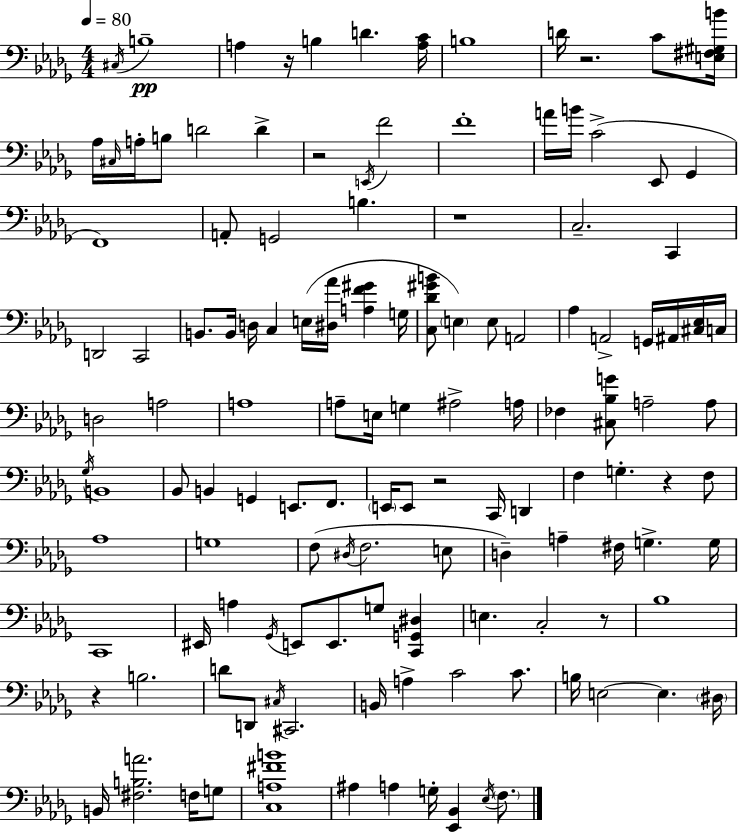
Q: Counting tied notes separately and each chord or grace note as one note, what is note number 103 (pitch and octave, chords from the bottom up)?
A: C#2